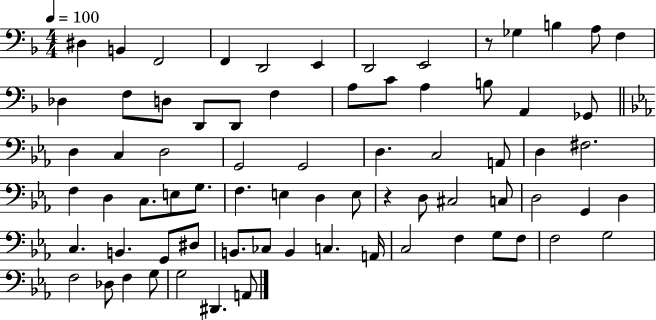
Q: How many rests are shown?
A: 2